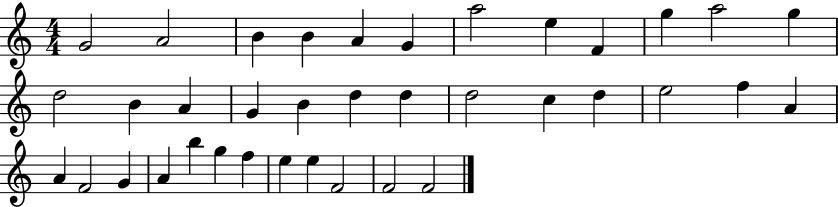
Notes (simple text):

G4/h A4/h B4/q B4/q A4/q G4/q A5/h E5/q F4/q G5/q A5/h G5/q D5/h B4/q A4/q G4/q B4/q D5/q D5/q D5/h C5/q D5/q E5/h F5/q A4/q A4/q F4/h G4/q A4/q B5/q G5/q F5/q E5/q E5/q F4/h F4/h F4/h